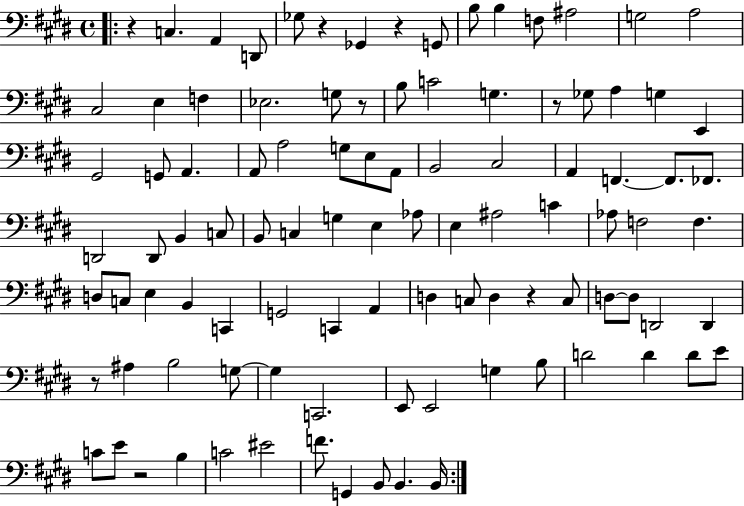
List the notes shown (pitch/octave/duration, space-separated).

R/q C3/q. A2/q D2/e Gb3/e R/q Gb2/q R/q G2/e B3/e B3/q F3/e A#3/h G3/h A3/h C#3/h E3/q F3/q Eb3/h. G3/e R/e B3/e C4/h G3/q. R/e Gb3/e A3/q G3/q E2/q G#2/h G2/e A2/q. A2/e A3/h G3/e E3/e A2/e B2/h C#3/h A2/q F2/q. F2/e. Fb2/e. D2/h D2/e B2/q C3/e B2/e C3/q G3/q E3/q Ab3/e E3/q A#3/h C4/q Ab3/e F3/h F3/q. D3/e C3/e E3/q B2/q C2/q G2/h C2/q A2/q D3/q C3/e D3/q R/q C3/e D3/e D3/e D2/h D2/q R/e A#3/q B3/h G3/e G3/q C2/h. E2/e E2/h G3/q B3/e D4/h D4/q D4/e E4/e C4/e E4/e R/h B3/q C4/h E#4/h F4/e. G2/q B2/e B2/q. B2/s